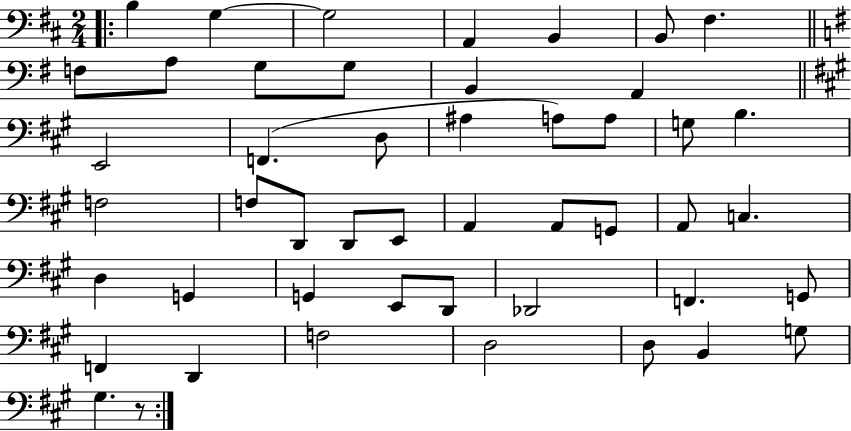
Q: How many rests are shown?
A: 1